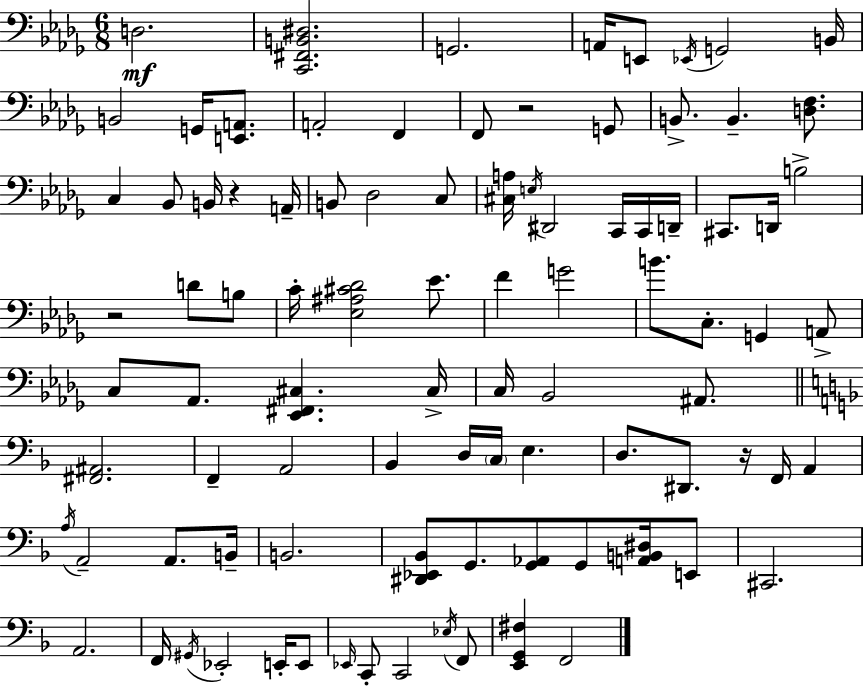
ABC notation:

X:1
T:
M:6/8
L:1/8
K:Bbm clef=bass
!mf!=D,6 | [C,,^F,,=B,,^D,]6 | =G,,6 | =A,,/2 =E,, {/_E,,/2} =G,,4 =B,,/2 |
=B,,4 =G,,/2 [=E,,=A,,]3/2 | .=A,,4 F,,2 | F,, z4 =G,, | !accent!=B,,3/2 !tenuto!=B,,3 [=D,F,]3/2 |
C,2 B,, =B,,/2 z2 !tenuto!=A,,/2 | =B,, D,4 C, | [^C,=A,]/2 {/=E,/2} ^D,,4 =C,,/2 =C,,/2 !tenuto!=D,,/2 | ^C,,3/2 =D,,/2 !accent!=B,4 |
z4 =D =B, | .C/2 [E,^A,^CD]4 E3/2 | F2 =G4 | =B3/2 .C,3/2 =G,,2 !accent!=A,, |
C, A,,3/2 [E,,^F,,^C,]3 !accent!^C,/2 | C,/2 B,,4 ^A,,3/2 ||
K:Dm clef=bass
[^F,,^A,,]6 | !tenuto!F,,2 A,,4 | B,,2 D,/2 C,/2 E,3 | D,3/2 ^D,,3/2 z/2 F,,/2 A,,2 |
{/A,/2} !tenuto!A,,4 A,,3/2 !tenuto!=B,,/2 | =B,,6 | [^D,,_E,,B,,] G,,3/2 [G,,_A,,] G,, [=A,,=B,,^D,]/2 =E,, | ^C,,6 |
A,,6 | F,,/2 {/^G,,/2} ._E,,4 .=E,,/2 =E,, | {_E,,/2} .C,, C,,4 {/_E,/2} F,, | [E,,G,,^F,]2 =F,,4 |]